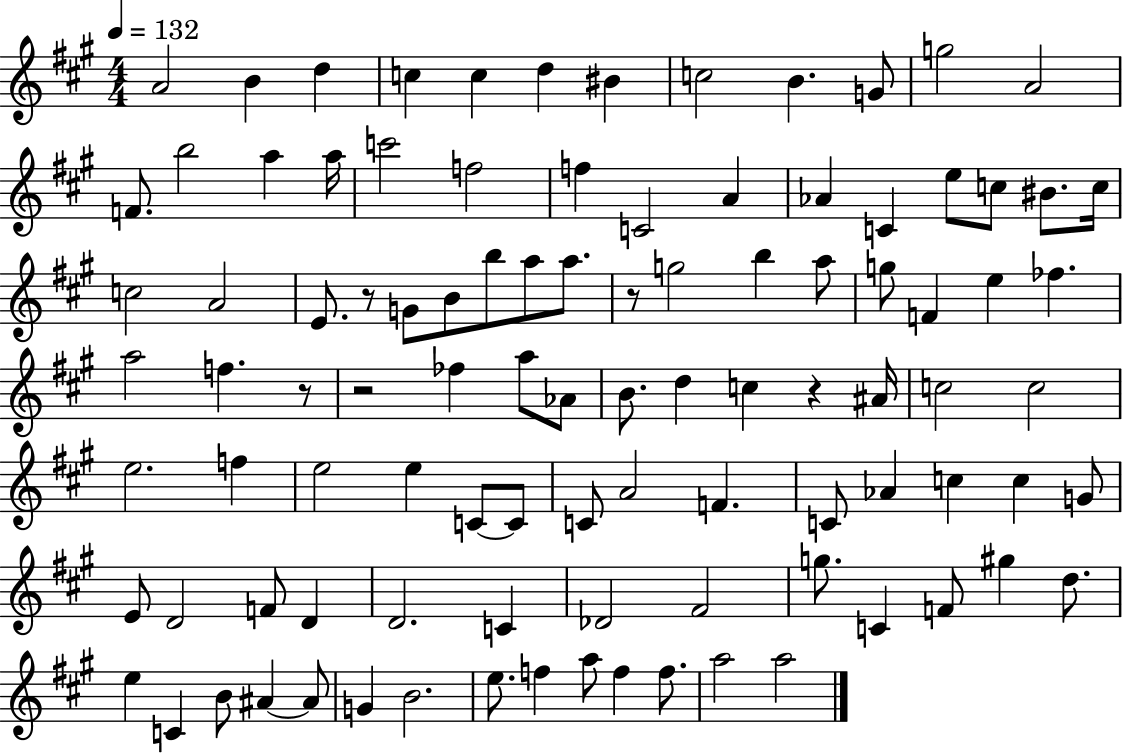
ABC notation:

X:1
T:
M:4/4
L:1/8
Q:1/4=132
K:A
A4 B2 d2 | =c2 =c2 d2 ^B2 | =c4 B3 =G | =g4 A4 |
=F3/2 b4 a2 a/2 | =c'4 =f4 | =f2 =C4 A2 | _A2 =C2 e =c ^B3/2 =c/2 |
=c4 A4 | E3/2 z =G B b a a3/2 | z =g4 b2 a | =g =F2 e2 _f3 |
a4 =f3 z | z4 _f2 a _A | B3/2 d2 =c2 z2 ^A/2 | =c4 =c4 |
e6 =f2 | e4 e2 =C- =C | =C A4 =F3 | =C _A2 =c2 =c2 =G |
E D4 =F D2 | D6 =C2 | _D4 F4 | =g3/2 =C2 =F ^g2 d3/2 |
e2 =C2 B ^A2- ^A | =G2 B6 | e3/2 =f2 a =f2 =f3/2 | a4 a4 |]